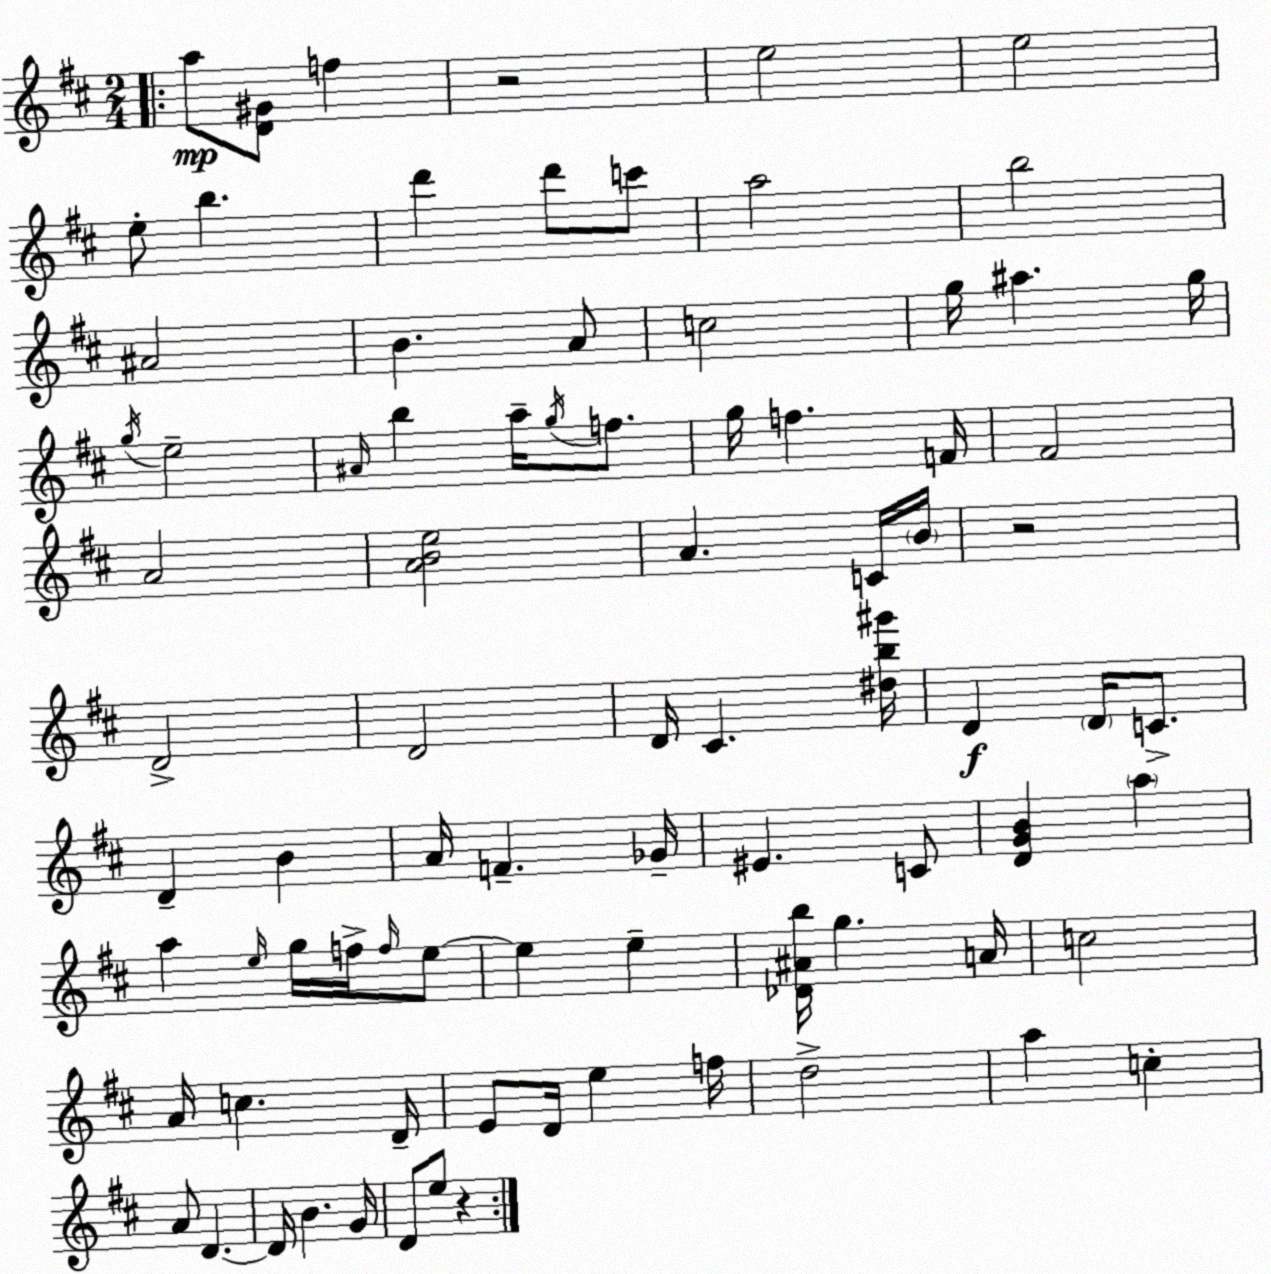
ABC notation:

X:1
T:
M:2/4
L:1/8
K:D
|: !mp!a [D^G] =f2 | z4 | e4 | e4 |
.e b3 | d'2 d' =c' | a4 | b4 |
^A4 | B3 A | =c4 | g/2 ^a3 g/2 |
{/g/2} !tenuto!e4 | {^A/2} b2 !tenuto!=a/2 {/g/2} =f3/2 | g/2 =f3 =F/2 | F4 |
A4 | [ABe]4 | A3 =C/2 B/2 | z4 |
!accent!D4 | D4 | D/2 C3 [^db^g']/2 | !f!D2 D/2 !accent!=C3/2 |
!tenuto!D2 B2 | A/2 !tenuto!=F3 !tenuto!_G/2 | ^E3 =C | [DGB]2 a2 |
a2 {e/2} g/2 !accent!=f/2 {=f/2} e- | e2 !tenuto!e2 | [_D^Ab]/2 g3 =A/2 | =c4 |
A/2 =c3 !tenuto!D/2 | E D/2 e2 =f/2 | !accent!d4 | a2 .=c2 |
A D3- | D/2 B3 G/2 | D e z2 :|